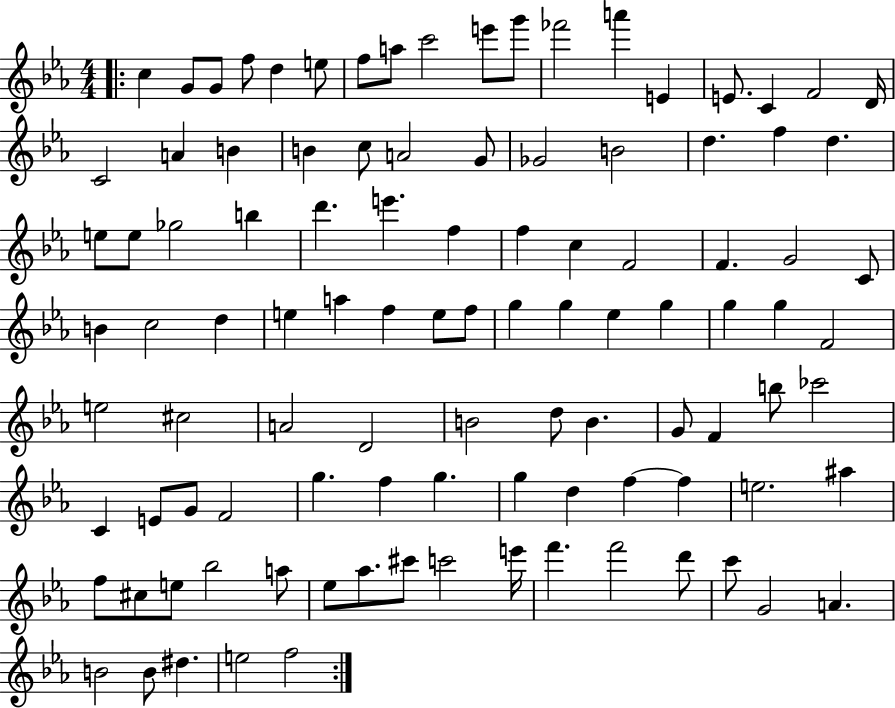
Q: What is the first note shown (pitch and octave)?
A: C5